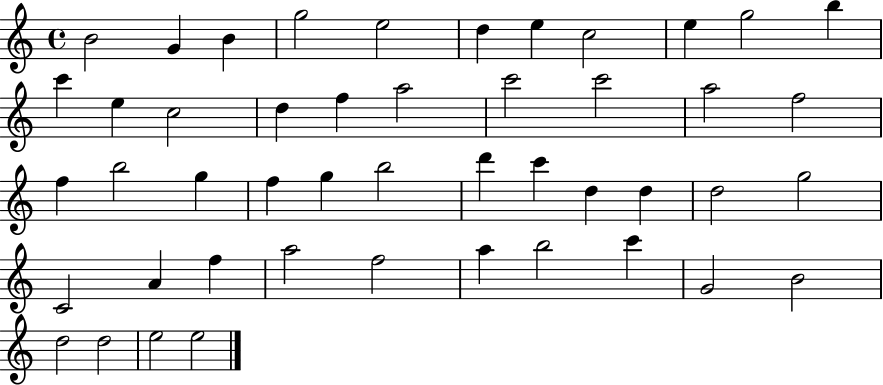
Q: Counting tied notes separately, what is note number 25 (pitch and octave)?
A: F5